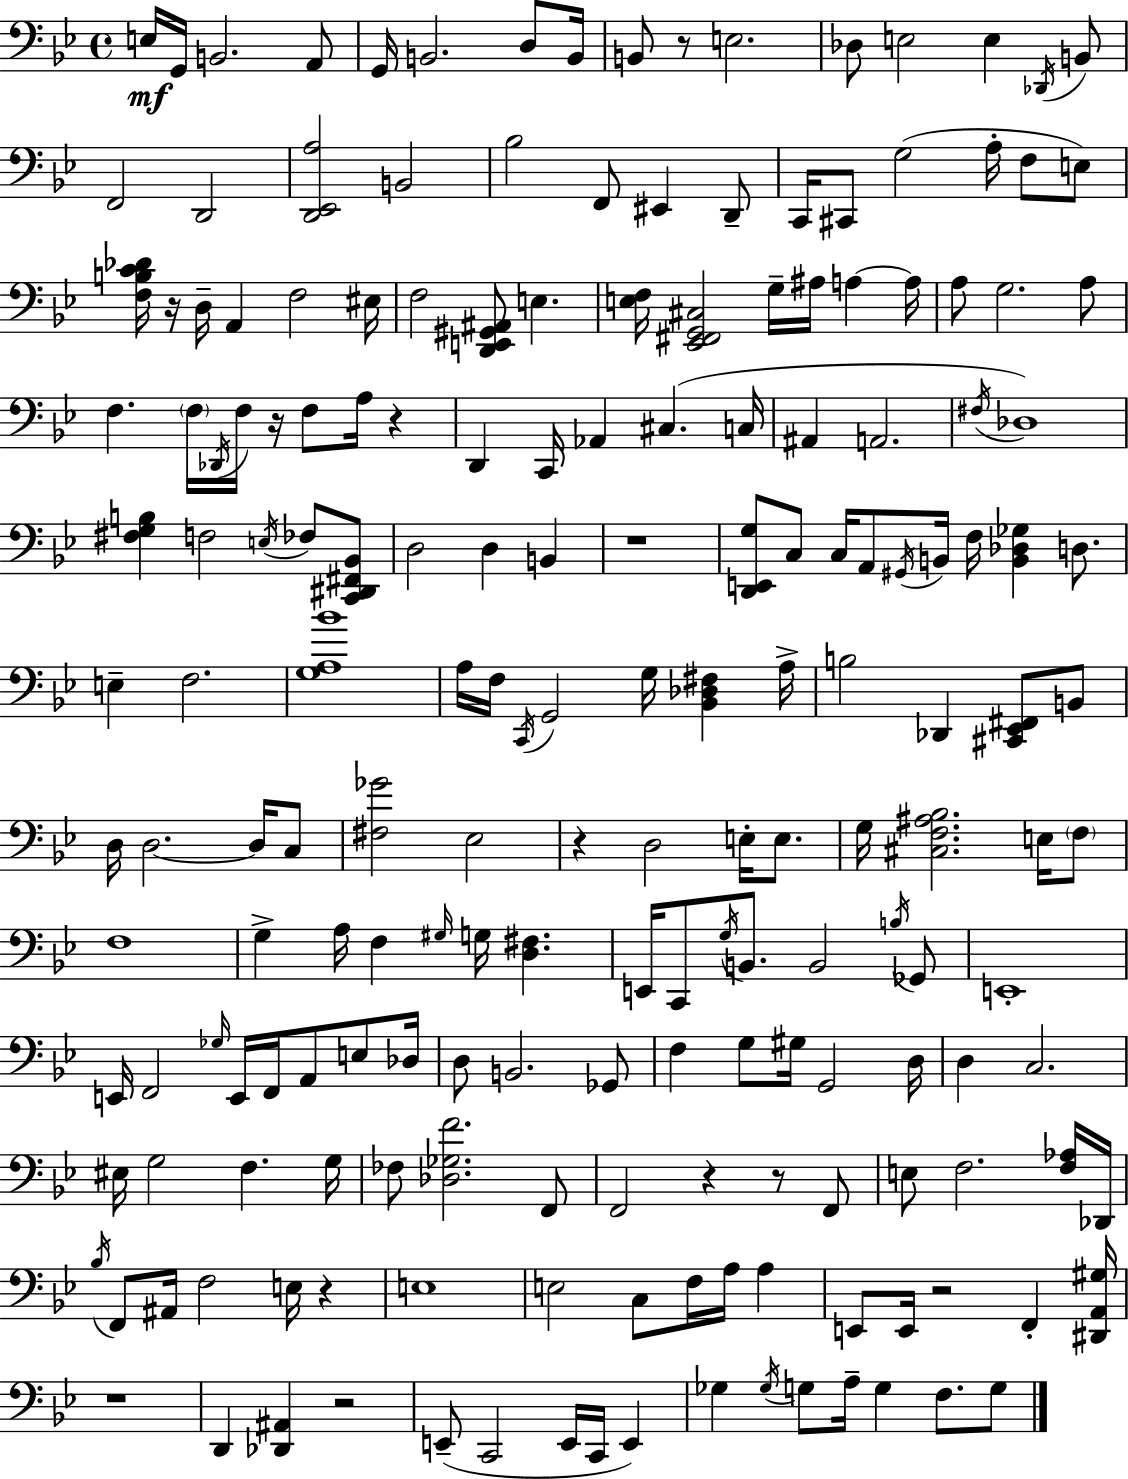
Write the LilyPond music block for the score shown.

{
  \clef bass
  \time 4/4
  \defaultTimeSignature
  \key bes \major
  e16\mf g,16 b,2. a,8 | g,16 b,2. d8 b,16 | b,8 r8 e2. | des8 e2 e4 \acciaccatura { des,16 } b,8 | \break f,2 d,2 | <d, ees, a>2 b,2 | bes2 f,8 eis,4 d,8-- | c,16 cis,8 g2( a16-. f8 e8) | \break <f b c' des'>16 r16 d16-- a,4 f2 eis16 | f2 <d, e, gis, ais,>8 e4. | <e f>16 <ees, fis, g, cis>2 g16-- ais16 a4~ a16 | a8 g2. a8 | \break f4. \parenthesize f16 \acciaccatura { des,16 } f16 r16 f8 a16 r4 | d,4 c,16 aes,4 cis4.( c16 | ais,4 a,2. | \acciaccatura { fis16 }) des1 | \break <fis g b>4 f2 \acciaccatura { e16 } fes8 <c, dis, fis, bes,>8 | d2 d4 b,4 | r1 | <d, e, g>8 c8 c16 a,8 \acciaccatura { gis,16 } b,16 f16 <b, des ges>4 d8. | \break e4-- f2. | <g a bes'>1 | a16 f16 \acciaccatura { c,16 } g,2 g16 <bes, des fis>4 a16-> | b2 des,4 <cis, ees, fis,>8 b,8 | \break d16 d2.~ d16 c8 | <fis ges'>2 ees2 | r4 d2 e16-. e8. | g16 <cis f ais bes>2. e16 \parenthesize f8 | \break f1 | g4-> a16 f4 \grace { gis16 } g16 <d fis>4. | e,16 c,8 \acciaccatura { g16 } b,8. b,2 \acciaccatura { b16 } ges,8 | e,1-. | \break e,16 f,2 \grace { ges16 } e,16 f,16 a,8 e8 des16 | d8 b,2. ges,8 | f4 g8 gis16 g,2 d16 | d4 c2. | \break eis16 g2 f4. g16 | fes8 <des ges f'>2. f,8 | f,2 r4 r8 f,8 | e8 f2. <f aes>16 des,16 | \break \acciaccatura { bes16 } f,8 ais,16 f2 e16 r4 | e1 | e2 c8 f16 a16 a4 | e,8 e,16 r2 f,4-. <dis, a, gis>16 | \break r1 | d,4 <des, ais,>4 r2 | e,8--( c,2 e,16 c,16 e,4) | ges4 \acciaccatura { ges16 } g8 a16-- g4 f8. g8 | \break \bar "|."
}